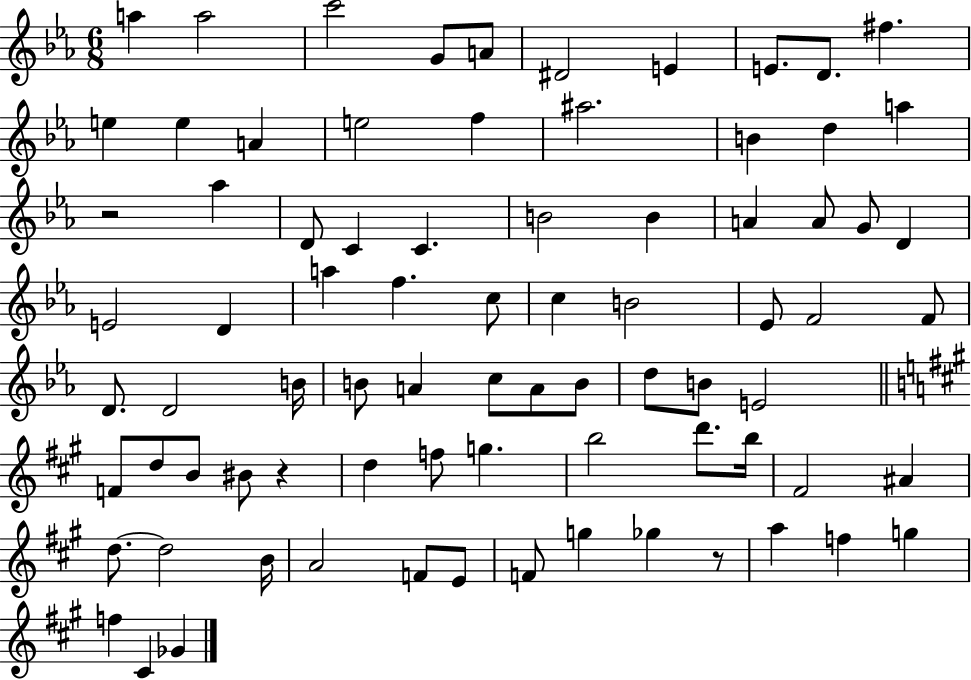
X:1
T:
M:6/8
L:1/8
K:Eb
=a2 =a4 | c'4 G =A | ^D4 =E2 | =E3/2 D3/2 ^f3 |
=e2 =e2 =A2 | =e4 f2 | ^a6 | =B2 d2 =a2 |
z4 a2 | D C2 C3 | =B4 =B2 | =A2 =A G D2 |
=E4 D2 | =a2 f3 c | c2 =B4 | E F4 F |
D3/2 D4 =B/2 | =B =A2 c =A =B | d =B =E4 ||
K:A
=F d B ^B z2 | d2 =f =g3 | b4 d'3/2 b/2 | F4 ^A2 |
d3/2- d4 B/2 | A4 =F E | =F =g2 _g2 z | a2 =f2 =g2 |
=f2 C2 _G2 |]